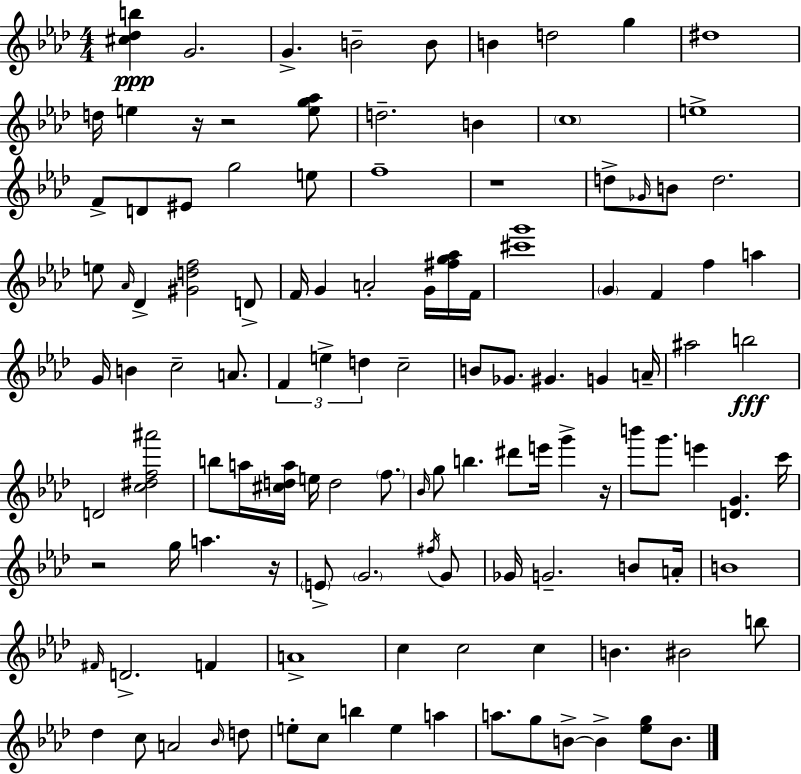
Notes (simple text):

[C#5,Db5,B5]/q G4/h. G4/q. B4/h B4/e B4/q D5/h G5/q D#5/w D5/s E5/q R/s R/h [E5,G5,Ab5]/e D5/h. B4/q C5/w E5/w F4/e D4/e E#4/e G5/h E5/e F5/w R/w D5/e {Gb4/s} B4/e D5/h. E5/e {Ab4/s} Db4/q [G#4,D5,F5]/h D4/e F4/s G4/q A4/h G4/s [F#5,G5,Ab5]/s F4/s [C#6,G6]/w G4/q F4/q F5/q A5/q G4/s B4/q C5/h A4/e. 3(F4/q E5/q D5/q) C5/h B4/e Gb4/e. G#4/q. G4/q A4/s A#5/h B5/h D4/h [C5,D#5,F5,A#6]/h B5/e A5/s [C#5,D5,A5]/s E5/s D5/h F5/e. {Bb4/s} G5/e B5/q. D#6/e E6/s G6/q R/s B6/e G6/e. E6/q [D4,G4]/q. C6/s R/h G5/s A5/q. R/s E4/e G4/h. {F#5/s} G4/e Gb4/s G4/h. B4/e A4/s B4/w {F#4/s} D4/h. F4/q A4/w C5/q C5/h C5/q B4/q. B#4/h B5/e Db5/q C5/e A4/h {Bb4/s} D5/e E5/e C5/e B5/q E5/q A5/q A5/e. G5/e B4/e B4/q [Eb5,G5]/e B4/e.